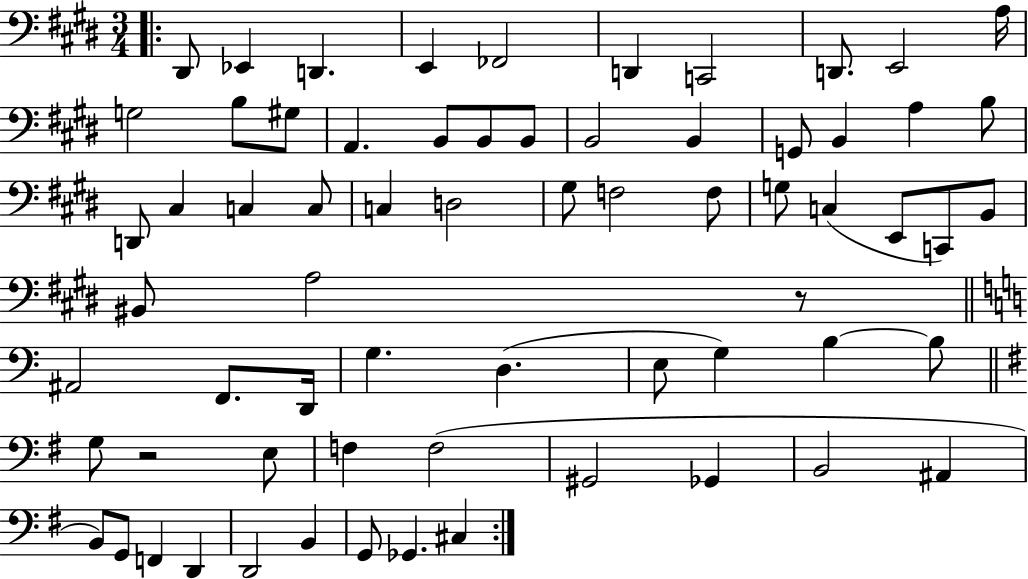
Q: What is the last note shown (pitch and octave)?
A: C#3